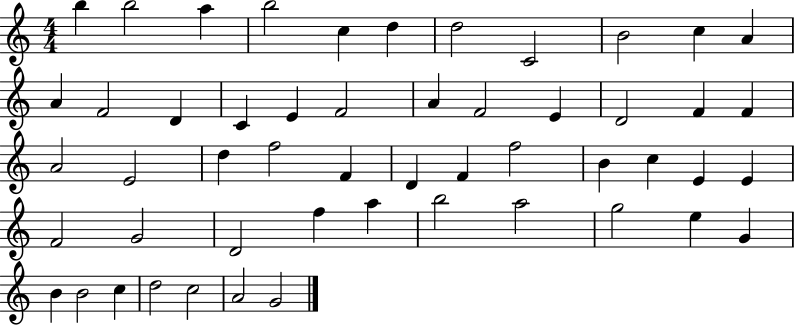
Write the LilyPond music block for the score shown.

{
  \clef treble
  \numericTimeSignature
  \time 4/4
  \key c \major
  b''4 b''2 a''4 | b''2 c''4 d''4 | d''2 c'2 | b'2 c''4 a'4 | \break a'4 f'2 d'4 | c'4 e'4 f'2 | a'4 f'2 e'4 | d'2 f'4 f'4 | \break a'2 e'2 | d''4 f''2 f'4 | d'4 f'4 f''2 | b'4 c''4 e'4 e'4 | \break f'2 g'2 | d'2 f''4 a''4 | b''2 a''2 | g''2 e''4 g'4 | \break b'4 b'2 c''4 | d''2 c''2 | a'2 g'2 | \bar "|."
}